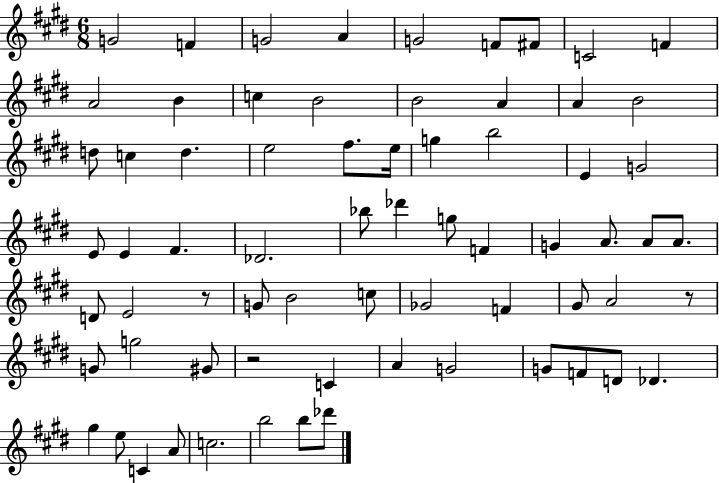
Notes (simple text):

G4/h F4/q G4/h A4/q G4/h F4/e F#4/e C4/h F4/q A4/h B4/q C5/q B4/h B4/h A4/q A4/q B4/h D5/e C5/q D5/q. E5/h F#5/e. E5/s G5/q B5/h E4/q G4/h E4/e E4/q F#4/q. Db4/h. Bb5/e Db6/q G5/e F4/q G4/q A4/e. A4/e A4/e. D4/e E4/h R/e G4/e B4/h C5/e Gb4/h F4/q G#4/e A4/h R/e G4/e G5/h G#4/e R/h C4/q A4/q G4/h G4/e F4/e D4/e Db4/q. G#5/q E5/e C4/q A4/e C5/h. B5/h B5/e Db6/e